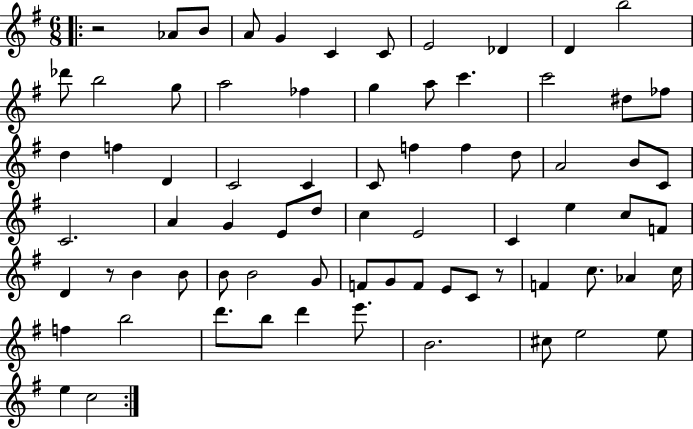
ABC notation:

X:1
T:
M:6/8
L:1/8
K:G
|: z4 _A B | A G2 C2 C | E4 _D2 | D2 b4 |
_d' b4 g | a4 _f2 | g2 a c'3 | c'4 ^d _f |
d2 =f2 D2 | C4 C2 | C =f2 =f2 d | A4 B C |
C6 | A2 G2 E d | c2 E4 | C2 e2 c =F |
D2 z B2 B | B B4 G | =F G =F E C z | =F2 c3/2 _A2 c/2 |
=f2 b4 | d'3/2 b d'2 e'3/2 | B6 | ^c e4 e |
e2 c4 :|